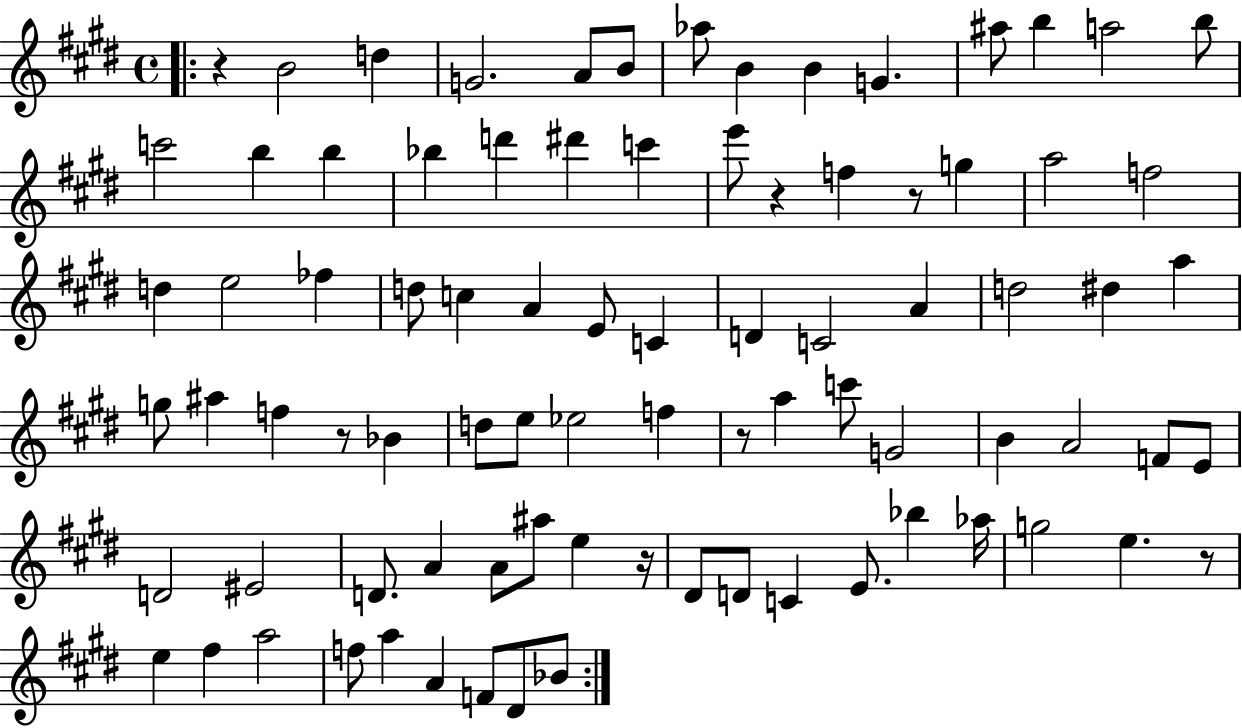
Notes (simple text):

R/q B4/h D5/q G4/h. A4/e B4/e Ab5/e B4/q B4/q G4/q. A#5/e B5/q A5/h B5/e C6/h B5/q B5/q Bb5/q D6/q D#6/q C6/q E6/e R/q F5/q R/e G5/q A5/h F5/h D5/q E5/h Fb5/q D5/e C5/q A4/q E4/e C4/q D4/q C4/h A4/q D5/h D#5/q A5/q G5/e A#5/q F5/q R/e Bb4/q D5/e E5/e Eb5/h F5/q R/e A5/q C6/e G4/h B4/q A4/h F4/e E4/e D4/h E#4/h D4/e. A4/q A4/e A#5/e E5/q R/s D#4/e D4/e C4/q E4/e. Bb5/q Ab5/s G5/h E5/q. R/e E5/q F#5/q A5/h F5/e A5/q A4/q F4/e D#4/e Bb4/e